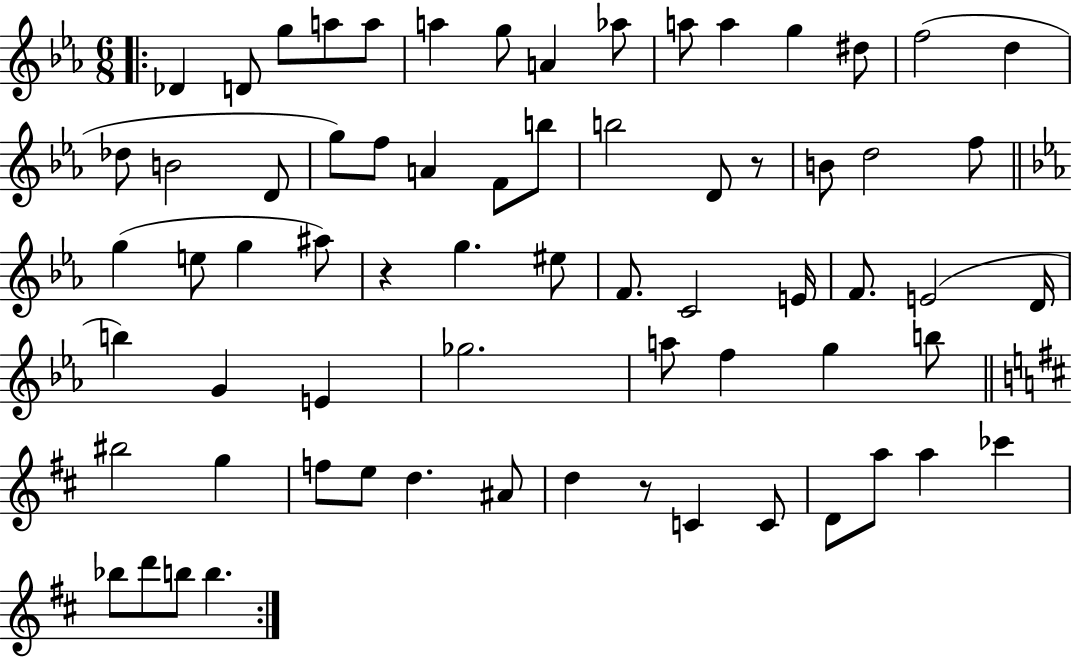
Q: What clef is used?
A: treble